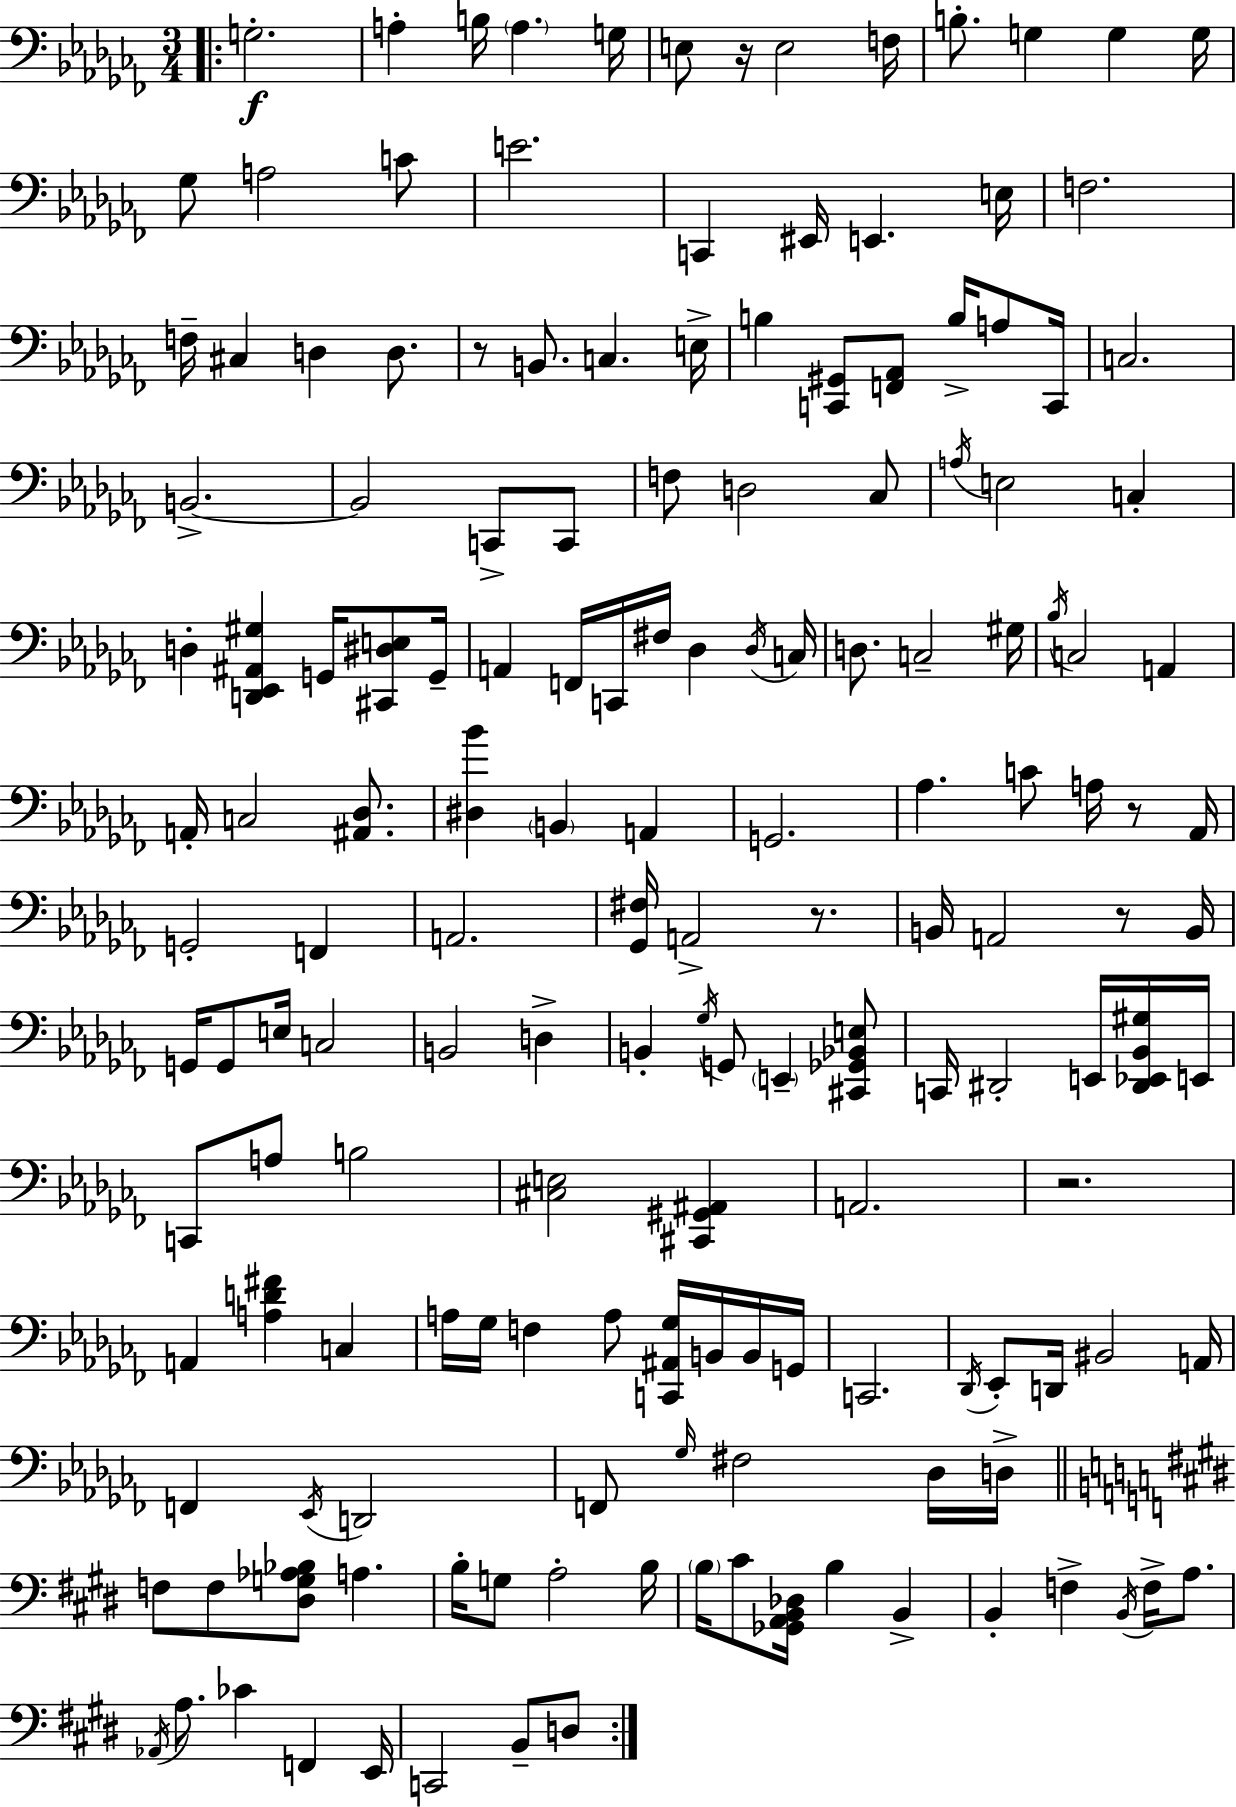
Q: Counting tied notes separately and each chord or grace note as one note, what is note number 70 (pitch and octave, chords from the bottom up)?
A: G2